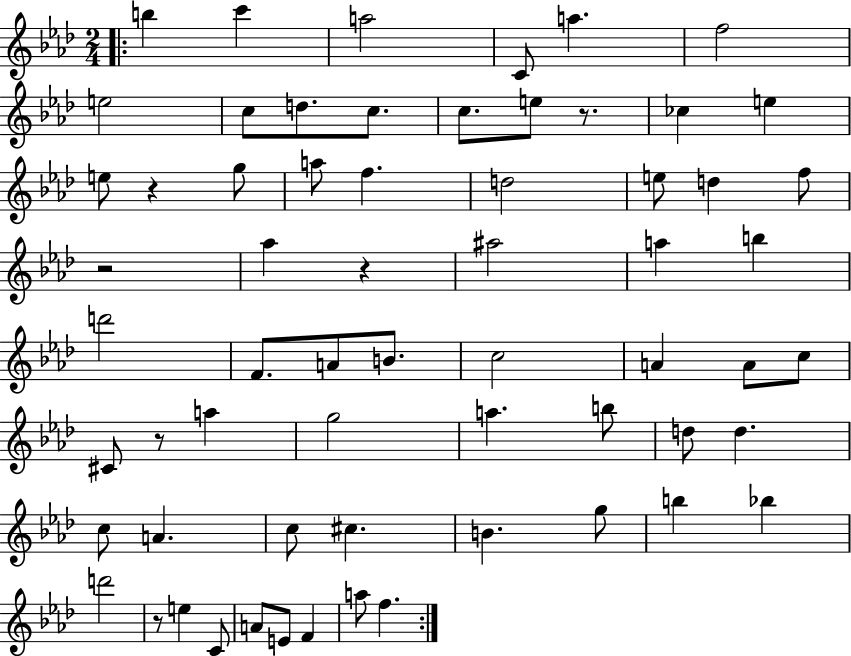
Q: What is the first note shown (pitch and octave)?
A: B5